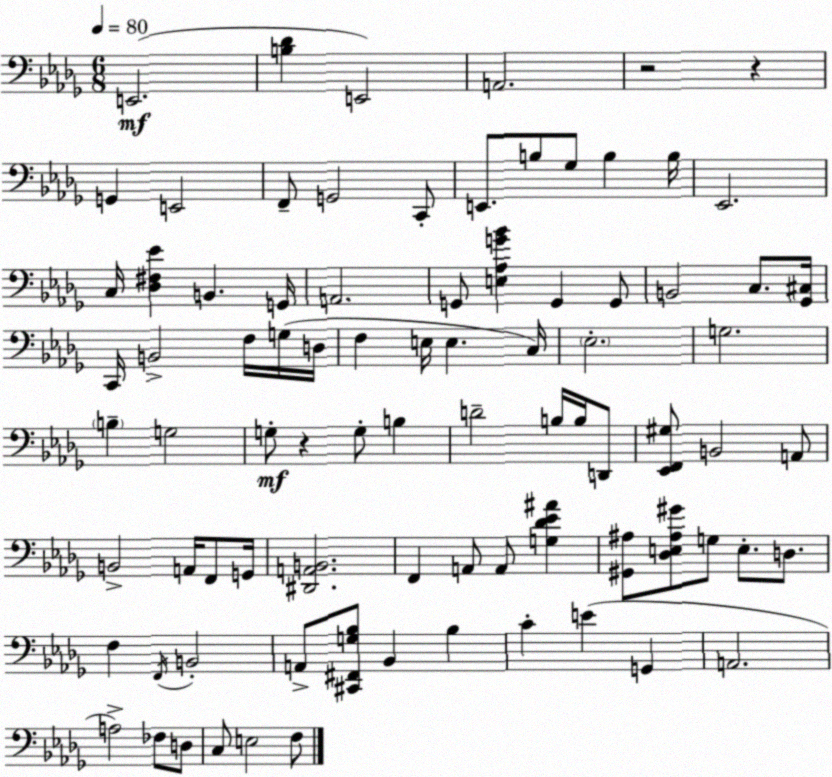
X:1
T:
M:6/8
L:1/8
Q:1/4=80
K:Bbm clef=bass
(!mf!=E,,6 | [=B,D]2 =E,,4) | =A,,6 | z4 z2 |
=G,,2 =E,,4 | !tenuto!F,, =G,,4 .C,, | =E,,3/2 =B, G, =B,2 =B,/2 | E,,6 |
C,/2 [D,^F,E]2 =B,,3 =G,,/2 | =A,,6 | =G,, [=E,A,=GB]2 =G,,2 =G,, | =B,,4 C,3/2 [G,,^C,]/2 |
C,,/2 !accent!=B,,4 F,/2 (=G,/2 =D,/2 | F,2 =E,/2 =E,3 C,/2) | .E,6 | =G,6 |
!tenuto!=B,2 =G,4 | !mf!.=G, z2 .=G, =B,2 | !tenuto!=D4 =B,/2 =B,/2 =D,, | [E,,F,,^G,] =B,,4 =A,, |
!accent!=B,,4 =A,,/2 F,, =G,,/2 | [^D,,=A,,=B,,]6 | F,,2 =A,, =A,, [=G,DE^A]2 | [^G,,^A,] [D,=E,^A,^G] =G, .=E,3/2 =D,3/2 |
F,2 {/F,,/2} .=B,,4 | !accent!=A,, [^C,,^F,,=G,B,] B,,2 B,2 | .C2 (=E2 =G,,2 | =A,,6 |
!accent!=A,4) _F, =D, | C, =E,4 F, |]